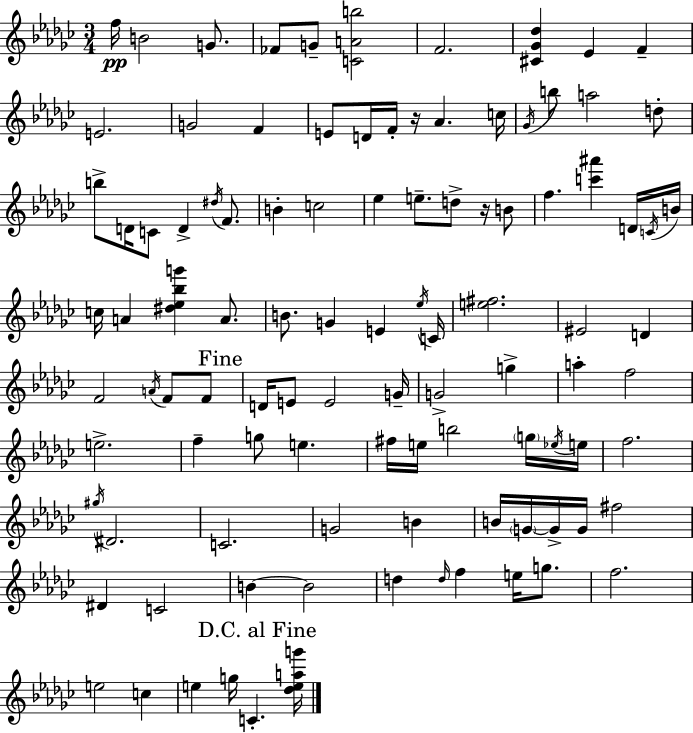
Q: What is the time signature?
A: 3/4